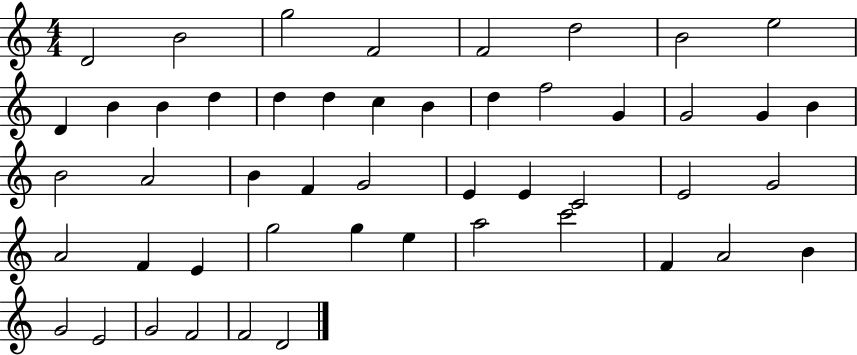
D4/h B4/h G5/h F4/h F4/h D5/h B4/h E5/h D4/q B4/q B4/q D5/q D5/q D5/q C5/q B4/q D5/q F5/h G4/q G4/h G4/q B4/q B4/h A4/h B4/q F4/q G4/h E4/q E4/q C4/h E4/h G4/h A4/h F4/q E4/q G5/h G5/q E5/q A5/h C6/h F4/q A4/h B4/q G4/h E4/h G4/h F4/h F4/h D4/h